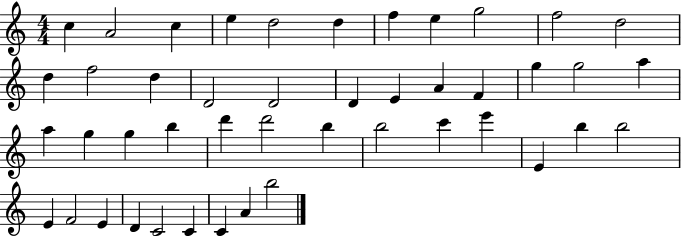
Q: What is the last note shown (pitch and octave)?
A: B5